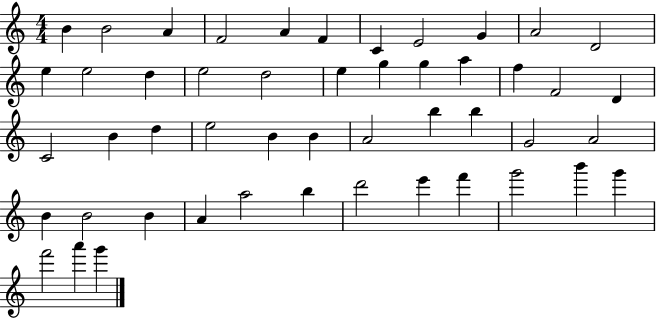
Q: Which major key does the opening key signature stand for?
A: C major